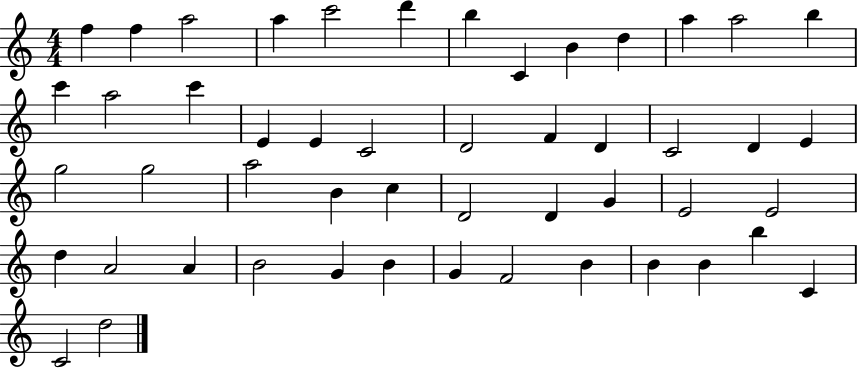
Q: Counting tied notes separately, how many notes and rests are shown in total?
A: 50